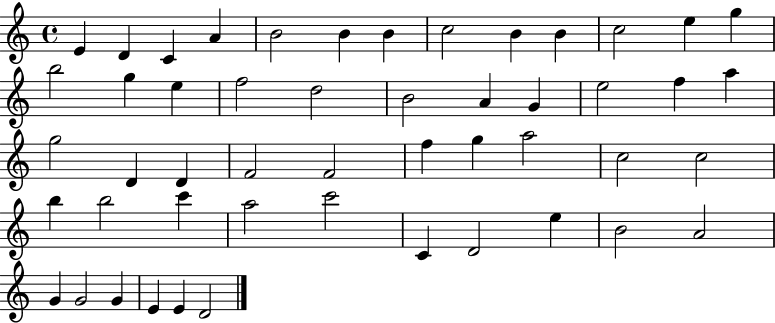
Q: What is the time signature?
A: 4/4